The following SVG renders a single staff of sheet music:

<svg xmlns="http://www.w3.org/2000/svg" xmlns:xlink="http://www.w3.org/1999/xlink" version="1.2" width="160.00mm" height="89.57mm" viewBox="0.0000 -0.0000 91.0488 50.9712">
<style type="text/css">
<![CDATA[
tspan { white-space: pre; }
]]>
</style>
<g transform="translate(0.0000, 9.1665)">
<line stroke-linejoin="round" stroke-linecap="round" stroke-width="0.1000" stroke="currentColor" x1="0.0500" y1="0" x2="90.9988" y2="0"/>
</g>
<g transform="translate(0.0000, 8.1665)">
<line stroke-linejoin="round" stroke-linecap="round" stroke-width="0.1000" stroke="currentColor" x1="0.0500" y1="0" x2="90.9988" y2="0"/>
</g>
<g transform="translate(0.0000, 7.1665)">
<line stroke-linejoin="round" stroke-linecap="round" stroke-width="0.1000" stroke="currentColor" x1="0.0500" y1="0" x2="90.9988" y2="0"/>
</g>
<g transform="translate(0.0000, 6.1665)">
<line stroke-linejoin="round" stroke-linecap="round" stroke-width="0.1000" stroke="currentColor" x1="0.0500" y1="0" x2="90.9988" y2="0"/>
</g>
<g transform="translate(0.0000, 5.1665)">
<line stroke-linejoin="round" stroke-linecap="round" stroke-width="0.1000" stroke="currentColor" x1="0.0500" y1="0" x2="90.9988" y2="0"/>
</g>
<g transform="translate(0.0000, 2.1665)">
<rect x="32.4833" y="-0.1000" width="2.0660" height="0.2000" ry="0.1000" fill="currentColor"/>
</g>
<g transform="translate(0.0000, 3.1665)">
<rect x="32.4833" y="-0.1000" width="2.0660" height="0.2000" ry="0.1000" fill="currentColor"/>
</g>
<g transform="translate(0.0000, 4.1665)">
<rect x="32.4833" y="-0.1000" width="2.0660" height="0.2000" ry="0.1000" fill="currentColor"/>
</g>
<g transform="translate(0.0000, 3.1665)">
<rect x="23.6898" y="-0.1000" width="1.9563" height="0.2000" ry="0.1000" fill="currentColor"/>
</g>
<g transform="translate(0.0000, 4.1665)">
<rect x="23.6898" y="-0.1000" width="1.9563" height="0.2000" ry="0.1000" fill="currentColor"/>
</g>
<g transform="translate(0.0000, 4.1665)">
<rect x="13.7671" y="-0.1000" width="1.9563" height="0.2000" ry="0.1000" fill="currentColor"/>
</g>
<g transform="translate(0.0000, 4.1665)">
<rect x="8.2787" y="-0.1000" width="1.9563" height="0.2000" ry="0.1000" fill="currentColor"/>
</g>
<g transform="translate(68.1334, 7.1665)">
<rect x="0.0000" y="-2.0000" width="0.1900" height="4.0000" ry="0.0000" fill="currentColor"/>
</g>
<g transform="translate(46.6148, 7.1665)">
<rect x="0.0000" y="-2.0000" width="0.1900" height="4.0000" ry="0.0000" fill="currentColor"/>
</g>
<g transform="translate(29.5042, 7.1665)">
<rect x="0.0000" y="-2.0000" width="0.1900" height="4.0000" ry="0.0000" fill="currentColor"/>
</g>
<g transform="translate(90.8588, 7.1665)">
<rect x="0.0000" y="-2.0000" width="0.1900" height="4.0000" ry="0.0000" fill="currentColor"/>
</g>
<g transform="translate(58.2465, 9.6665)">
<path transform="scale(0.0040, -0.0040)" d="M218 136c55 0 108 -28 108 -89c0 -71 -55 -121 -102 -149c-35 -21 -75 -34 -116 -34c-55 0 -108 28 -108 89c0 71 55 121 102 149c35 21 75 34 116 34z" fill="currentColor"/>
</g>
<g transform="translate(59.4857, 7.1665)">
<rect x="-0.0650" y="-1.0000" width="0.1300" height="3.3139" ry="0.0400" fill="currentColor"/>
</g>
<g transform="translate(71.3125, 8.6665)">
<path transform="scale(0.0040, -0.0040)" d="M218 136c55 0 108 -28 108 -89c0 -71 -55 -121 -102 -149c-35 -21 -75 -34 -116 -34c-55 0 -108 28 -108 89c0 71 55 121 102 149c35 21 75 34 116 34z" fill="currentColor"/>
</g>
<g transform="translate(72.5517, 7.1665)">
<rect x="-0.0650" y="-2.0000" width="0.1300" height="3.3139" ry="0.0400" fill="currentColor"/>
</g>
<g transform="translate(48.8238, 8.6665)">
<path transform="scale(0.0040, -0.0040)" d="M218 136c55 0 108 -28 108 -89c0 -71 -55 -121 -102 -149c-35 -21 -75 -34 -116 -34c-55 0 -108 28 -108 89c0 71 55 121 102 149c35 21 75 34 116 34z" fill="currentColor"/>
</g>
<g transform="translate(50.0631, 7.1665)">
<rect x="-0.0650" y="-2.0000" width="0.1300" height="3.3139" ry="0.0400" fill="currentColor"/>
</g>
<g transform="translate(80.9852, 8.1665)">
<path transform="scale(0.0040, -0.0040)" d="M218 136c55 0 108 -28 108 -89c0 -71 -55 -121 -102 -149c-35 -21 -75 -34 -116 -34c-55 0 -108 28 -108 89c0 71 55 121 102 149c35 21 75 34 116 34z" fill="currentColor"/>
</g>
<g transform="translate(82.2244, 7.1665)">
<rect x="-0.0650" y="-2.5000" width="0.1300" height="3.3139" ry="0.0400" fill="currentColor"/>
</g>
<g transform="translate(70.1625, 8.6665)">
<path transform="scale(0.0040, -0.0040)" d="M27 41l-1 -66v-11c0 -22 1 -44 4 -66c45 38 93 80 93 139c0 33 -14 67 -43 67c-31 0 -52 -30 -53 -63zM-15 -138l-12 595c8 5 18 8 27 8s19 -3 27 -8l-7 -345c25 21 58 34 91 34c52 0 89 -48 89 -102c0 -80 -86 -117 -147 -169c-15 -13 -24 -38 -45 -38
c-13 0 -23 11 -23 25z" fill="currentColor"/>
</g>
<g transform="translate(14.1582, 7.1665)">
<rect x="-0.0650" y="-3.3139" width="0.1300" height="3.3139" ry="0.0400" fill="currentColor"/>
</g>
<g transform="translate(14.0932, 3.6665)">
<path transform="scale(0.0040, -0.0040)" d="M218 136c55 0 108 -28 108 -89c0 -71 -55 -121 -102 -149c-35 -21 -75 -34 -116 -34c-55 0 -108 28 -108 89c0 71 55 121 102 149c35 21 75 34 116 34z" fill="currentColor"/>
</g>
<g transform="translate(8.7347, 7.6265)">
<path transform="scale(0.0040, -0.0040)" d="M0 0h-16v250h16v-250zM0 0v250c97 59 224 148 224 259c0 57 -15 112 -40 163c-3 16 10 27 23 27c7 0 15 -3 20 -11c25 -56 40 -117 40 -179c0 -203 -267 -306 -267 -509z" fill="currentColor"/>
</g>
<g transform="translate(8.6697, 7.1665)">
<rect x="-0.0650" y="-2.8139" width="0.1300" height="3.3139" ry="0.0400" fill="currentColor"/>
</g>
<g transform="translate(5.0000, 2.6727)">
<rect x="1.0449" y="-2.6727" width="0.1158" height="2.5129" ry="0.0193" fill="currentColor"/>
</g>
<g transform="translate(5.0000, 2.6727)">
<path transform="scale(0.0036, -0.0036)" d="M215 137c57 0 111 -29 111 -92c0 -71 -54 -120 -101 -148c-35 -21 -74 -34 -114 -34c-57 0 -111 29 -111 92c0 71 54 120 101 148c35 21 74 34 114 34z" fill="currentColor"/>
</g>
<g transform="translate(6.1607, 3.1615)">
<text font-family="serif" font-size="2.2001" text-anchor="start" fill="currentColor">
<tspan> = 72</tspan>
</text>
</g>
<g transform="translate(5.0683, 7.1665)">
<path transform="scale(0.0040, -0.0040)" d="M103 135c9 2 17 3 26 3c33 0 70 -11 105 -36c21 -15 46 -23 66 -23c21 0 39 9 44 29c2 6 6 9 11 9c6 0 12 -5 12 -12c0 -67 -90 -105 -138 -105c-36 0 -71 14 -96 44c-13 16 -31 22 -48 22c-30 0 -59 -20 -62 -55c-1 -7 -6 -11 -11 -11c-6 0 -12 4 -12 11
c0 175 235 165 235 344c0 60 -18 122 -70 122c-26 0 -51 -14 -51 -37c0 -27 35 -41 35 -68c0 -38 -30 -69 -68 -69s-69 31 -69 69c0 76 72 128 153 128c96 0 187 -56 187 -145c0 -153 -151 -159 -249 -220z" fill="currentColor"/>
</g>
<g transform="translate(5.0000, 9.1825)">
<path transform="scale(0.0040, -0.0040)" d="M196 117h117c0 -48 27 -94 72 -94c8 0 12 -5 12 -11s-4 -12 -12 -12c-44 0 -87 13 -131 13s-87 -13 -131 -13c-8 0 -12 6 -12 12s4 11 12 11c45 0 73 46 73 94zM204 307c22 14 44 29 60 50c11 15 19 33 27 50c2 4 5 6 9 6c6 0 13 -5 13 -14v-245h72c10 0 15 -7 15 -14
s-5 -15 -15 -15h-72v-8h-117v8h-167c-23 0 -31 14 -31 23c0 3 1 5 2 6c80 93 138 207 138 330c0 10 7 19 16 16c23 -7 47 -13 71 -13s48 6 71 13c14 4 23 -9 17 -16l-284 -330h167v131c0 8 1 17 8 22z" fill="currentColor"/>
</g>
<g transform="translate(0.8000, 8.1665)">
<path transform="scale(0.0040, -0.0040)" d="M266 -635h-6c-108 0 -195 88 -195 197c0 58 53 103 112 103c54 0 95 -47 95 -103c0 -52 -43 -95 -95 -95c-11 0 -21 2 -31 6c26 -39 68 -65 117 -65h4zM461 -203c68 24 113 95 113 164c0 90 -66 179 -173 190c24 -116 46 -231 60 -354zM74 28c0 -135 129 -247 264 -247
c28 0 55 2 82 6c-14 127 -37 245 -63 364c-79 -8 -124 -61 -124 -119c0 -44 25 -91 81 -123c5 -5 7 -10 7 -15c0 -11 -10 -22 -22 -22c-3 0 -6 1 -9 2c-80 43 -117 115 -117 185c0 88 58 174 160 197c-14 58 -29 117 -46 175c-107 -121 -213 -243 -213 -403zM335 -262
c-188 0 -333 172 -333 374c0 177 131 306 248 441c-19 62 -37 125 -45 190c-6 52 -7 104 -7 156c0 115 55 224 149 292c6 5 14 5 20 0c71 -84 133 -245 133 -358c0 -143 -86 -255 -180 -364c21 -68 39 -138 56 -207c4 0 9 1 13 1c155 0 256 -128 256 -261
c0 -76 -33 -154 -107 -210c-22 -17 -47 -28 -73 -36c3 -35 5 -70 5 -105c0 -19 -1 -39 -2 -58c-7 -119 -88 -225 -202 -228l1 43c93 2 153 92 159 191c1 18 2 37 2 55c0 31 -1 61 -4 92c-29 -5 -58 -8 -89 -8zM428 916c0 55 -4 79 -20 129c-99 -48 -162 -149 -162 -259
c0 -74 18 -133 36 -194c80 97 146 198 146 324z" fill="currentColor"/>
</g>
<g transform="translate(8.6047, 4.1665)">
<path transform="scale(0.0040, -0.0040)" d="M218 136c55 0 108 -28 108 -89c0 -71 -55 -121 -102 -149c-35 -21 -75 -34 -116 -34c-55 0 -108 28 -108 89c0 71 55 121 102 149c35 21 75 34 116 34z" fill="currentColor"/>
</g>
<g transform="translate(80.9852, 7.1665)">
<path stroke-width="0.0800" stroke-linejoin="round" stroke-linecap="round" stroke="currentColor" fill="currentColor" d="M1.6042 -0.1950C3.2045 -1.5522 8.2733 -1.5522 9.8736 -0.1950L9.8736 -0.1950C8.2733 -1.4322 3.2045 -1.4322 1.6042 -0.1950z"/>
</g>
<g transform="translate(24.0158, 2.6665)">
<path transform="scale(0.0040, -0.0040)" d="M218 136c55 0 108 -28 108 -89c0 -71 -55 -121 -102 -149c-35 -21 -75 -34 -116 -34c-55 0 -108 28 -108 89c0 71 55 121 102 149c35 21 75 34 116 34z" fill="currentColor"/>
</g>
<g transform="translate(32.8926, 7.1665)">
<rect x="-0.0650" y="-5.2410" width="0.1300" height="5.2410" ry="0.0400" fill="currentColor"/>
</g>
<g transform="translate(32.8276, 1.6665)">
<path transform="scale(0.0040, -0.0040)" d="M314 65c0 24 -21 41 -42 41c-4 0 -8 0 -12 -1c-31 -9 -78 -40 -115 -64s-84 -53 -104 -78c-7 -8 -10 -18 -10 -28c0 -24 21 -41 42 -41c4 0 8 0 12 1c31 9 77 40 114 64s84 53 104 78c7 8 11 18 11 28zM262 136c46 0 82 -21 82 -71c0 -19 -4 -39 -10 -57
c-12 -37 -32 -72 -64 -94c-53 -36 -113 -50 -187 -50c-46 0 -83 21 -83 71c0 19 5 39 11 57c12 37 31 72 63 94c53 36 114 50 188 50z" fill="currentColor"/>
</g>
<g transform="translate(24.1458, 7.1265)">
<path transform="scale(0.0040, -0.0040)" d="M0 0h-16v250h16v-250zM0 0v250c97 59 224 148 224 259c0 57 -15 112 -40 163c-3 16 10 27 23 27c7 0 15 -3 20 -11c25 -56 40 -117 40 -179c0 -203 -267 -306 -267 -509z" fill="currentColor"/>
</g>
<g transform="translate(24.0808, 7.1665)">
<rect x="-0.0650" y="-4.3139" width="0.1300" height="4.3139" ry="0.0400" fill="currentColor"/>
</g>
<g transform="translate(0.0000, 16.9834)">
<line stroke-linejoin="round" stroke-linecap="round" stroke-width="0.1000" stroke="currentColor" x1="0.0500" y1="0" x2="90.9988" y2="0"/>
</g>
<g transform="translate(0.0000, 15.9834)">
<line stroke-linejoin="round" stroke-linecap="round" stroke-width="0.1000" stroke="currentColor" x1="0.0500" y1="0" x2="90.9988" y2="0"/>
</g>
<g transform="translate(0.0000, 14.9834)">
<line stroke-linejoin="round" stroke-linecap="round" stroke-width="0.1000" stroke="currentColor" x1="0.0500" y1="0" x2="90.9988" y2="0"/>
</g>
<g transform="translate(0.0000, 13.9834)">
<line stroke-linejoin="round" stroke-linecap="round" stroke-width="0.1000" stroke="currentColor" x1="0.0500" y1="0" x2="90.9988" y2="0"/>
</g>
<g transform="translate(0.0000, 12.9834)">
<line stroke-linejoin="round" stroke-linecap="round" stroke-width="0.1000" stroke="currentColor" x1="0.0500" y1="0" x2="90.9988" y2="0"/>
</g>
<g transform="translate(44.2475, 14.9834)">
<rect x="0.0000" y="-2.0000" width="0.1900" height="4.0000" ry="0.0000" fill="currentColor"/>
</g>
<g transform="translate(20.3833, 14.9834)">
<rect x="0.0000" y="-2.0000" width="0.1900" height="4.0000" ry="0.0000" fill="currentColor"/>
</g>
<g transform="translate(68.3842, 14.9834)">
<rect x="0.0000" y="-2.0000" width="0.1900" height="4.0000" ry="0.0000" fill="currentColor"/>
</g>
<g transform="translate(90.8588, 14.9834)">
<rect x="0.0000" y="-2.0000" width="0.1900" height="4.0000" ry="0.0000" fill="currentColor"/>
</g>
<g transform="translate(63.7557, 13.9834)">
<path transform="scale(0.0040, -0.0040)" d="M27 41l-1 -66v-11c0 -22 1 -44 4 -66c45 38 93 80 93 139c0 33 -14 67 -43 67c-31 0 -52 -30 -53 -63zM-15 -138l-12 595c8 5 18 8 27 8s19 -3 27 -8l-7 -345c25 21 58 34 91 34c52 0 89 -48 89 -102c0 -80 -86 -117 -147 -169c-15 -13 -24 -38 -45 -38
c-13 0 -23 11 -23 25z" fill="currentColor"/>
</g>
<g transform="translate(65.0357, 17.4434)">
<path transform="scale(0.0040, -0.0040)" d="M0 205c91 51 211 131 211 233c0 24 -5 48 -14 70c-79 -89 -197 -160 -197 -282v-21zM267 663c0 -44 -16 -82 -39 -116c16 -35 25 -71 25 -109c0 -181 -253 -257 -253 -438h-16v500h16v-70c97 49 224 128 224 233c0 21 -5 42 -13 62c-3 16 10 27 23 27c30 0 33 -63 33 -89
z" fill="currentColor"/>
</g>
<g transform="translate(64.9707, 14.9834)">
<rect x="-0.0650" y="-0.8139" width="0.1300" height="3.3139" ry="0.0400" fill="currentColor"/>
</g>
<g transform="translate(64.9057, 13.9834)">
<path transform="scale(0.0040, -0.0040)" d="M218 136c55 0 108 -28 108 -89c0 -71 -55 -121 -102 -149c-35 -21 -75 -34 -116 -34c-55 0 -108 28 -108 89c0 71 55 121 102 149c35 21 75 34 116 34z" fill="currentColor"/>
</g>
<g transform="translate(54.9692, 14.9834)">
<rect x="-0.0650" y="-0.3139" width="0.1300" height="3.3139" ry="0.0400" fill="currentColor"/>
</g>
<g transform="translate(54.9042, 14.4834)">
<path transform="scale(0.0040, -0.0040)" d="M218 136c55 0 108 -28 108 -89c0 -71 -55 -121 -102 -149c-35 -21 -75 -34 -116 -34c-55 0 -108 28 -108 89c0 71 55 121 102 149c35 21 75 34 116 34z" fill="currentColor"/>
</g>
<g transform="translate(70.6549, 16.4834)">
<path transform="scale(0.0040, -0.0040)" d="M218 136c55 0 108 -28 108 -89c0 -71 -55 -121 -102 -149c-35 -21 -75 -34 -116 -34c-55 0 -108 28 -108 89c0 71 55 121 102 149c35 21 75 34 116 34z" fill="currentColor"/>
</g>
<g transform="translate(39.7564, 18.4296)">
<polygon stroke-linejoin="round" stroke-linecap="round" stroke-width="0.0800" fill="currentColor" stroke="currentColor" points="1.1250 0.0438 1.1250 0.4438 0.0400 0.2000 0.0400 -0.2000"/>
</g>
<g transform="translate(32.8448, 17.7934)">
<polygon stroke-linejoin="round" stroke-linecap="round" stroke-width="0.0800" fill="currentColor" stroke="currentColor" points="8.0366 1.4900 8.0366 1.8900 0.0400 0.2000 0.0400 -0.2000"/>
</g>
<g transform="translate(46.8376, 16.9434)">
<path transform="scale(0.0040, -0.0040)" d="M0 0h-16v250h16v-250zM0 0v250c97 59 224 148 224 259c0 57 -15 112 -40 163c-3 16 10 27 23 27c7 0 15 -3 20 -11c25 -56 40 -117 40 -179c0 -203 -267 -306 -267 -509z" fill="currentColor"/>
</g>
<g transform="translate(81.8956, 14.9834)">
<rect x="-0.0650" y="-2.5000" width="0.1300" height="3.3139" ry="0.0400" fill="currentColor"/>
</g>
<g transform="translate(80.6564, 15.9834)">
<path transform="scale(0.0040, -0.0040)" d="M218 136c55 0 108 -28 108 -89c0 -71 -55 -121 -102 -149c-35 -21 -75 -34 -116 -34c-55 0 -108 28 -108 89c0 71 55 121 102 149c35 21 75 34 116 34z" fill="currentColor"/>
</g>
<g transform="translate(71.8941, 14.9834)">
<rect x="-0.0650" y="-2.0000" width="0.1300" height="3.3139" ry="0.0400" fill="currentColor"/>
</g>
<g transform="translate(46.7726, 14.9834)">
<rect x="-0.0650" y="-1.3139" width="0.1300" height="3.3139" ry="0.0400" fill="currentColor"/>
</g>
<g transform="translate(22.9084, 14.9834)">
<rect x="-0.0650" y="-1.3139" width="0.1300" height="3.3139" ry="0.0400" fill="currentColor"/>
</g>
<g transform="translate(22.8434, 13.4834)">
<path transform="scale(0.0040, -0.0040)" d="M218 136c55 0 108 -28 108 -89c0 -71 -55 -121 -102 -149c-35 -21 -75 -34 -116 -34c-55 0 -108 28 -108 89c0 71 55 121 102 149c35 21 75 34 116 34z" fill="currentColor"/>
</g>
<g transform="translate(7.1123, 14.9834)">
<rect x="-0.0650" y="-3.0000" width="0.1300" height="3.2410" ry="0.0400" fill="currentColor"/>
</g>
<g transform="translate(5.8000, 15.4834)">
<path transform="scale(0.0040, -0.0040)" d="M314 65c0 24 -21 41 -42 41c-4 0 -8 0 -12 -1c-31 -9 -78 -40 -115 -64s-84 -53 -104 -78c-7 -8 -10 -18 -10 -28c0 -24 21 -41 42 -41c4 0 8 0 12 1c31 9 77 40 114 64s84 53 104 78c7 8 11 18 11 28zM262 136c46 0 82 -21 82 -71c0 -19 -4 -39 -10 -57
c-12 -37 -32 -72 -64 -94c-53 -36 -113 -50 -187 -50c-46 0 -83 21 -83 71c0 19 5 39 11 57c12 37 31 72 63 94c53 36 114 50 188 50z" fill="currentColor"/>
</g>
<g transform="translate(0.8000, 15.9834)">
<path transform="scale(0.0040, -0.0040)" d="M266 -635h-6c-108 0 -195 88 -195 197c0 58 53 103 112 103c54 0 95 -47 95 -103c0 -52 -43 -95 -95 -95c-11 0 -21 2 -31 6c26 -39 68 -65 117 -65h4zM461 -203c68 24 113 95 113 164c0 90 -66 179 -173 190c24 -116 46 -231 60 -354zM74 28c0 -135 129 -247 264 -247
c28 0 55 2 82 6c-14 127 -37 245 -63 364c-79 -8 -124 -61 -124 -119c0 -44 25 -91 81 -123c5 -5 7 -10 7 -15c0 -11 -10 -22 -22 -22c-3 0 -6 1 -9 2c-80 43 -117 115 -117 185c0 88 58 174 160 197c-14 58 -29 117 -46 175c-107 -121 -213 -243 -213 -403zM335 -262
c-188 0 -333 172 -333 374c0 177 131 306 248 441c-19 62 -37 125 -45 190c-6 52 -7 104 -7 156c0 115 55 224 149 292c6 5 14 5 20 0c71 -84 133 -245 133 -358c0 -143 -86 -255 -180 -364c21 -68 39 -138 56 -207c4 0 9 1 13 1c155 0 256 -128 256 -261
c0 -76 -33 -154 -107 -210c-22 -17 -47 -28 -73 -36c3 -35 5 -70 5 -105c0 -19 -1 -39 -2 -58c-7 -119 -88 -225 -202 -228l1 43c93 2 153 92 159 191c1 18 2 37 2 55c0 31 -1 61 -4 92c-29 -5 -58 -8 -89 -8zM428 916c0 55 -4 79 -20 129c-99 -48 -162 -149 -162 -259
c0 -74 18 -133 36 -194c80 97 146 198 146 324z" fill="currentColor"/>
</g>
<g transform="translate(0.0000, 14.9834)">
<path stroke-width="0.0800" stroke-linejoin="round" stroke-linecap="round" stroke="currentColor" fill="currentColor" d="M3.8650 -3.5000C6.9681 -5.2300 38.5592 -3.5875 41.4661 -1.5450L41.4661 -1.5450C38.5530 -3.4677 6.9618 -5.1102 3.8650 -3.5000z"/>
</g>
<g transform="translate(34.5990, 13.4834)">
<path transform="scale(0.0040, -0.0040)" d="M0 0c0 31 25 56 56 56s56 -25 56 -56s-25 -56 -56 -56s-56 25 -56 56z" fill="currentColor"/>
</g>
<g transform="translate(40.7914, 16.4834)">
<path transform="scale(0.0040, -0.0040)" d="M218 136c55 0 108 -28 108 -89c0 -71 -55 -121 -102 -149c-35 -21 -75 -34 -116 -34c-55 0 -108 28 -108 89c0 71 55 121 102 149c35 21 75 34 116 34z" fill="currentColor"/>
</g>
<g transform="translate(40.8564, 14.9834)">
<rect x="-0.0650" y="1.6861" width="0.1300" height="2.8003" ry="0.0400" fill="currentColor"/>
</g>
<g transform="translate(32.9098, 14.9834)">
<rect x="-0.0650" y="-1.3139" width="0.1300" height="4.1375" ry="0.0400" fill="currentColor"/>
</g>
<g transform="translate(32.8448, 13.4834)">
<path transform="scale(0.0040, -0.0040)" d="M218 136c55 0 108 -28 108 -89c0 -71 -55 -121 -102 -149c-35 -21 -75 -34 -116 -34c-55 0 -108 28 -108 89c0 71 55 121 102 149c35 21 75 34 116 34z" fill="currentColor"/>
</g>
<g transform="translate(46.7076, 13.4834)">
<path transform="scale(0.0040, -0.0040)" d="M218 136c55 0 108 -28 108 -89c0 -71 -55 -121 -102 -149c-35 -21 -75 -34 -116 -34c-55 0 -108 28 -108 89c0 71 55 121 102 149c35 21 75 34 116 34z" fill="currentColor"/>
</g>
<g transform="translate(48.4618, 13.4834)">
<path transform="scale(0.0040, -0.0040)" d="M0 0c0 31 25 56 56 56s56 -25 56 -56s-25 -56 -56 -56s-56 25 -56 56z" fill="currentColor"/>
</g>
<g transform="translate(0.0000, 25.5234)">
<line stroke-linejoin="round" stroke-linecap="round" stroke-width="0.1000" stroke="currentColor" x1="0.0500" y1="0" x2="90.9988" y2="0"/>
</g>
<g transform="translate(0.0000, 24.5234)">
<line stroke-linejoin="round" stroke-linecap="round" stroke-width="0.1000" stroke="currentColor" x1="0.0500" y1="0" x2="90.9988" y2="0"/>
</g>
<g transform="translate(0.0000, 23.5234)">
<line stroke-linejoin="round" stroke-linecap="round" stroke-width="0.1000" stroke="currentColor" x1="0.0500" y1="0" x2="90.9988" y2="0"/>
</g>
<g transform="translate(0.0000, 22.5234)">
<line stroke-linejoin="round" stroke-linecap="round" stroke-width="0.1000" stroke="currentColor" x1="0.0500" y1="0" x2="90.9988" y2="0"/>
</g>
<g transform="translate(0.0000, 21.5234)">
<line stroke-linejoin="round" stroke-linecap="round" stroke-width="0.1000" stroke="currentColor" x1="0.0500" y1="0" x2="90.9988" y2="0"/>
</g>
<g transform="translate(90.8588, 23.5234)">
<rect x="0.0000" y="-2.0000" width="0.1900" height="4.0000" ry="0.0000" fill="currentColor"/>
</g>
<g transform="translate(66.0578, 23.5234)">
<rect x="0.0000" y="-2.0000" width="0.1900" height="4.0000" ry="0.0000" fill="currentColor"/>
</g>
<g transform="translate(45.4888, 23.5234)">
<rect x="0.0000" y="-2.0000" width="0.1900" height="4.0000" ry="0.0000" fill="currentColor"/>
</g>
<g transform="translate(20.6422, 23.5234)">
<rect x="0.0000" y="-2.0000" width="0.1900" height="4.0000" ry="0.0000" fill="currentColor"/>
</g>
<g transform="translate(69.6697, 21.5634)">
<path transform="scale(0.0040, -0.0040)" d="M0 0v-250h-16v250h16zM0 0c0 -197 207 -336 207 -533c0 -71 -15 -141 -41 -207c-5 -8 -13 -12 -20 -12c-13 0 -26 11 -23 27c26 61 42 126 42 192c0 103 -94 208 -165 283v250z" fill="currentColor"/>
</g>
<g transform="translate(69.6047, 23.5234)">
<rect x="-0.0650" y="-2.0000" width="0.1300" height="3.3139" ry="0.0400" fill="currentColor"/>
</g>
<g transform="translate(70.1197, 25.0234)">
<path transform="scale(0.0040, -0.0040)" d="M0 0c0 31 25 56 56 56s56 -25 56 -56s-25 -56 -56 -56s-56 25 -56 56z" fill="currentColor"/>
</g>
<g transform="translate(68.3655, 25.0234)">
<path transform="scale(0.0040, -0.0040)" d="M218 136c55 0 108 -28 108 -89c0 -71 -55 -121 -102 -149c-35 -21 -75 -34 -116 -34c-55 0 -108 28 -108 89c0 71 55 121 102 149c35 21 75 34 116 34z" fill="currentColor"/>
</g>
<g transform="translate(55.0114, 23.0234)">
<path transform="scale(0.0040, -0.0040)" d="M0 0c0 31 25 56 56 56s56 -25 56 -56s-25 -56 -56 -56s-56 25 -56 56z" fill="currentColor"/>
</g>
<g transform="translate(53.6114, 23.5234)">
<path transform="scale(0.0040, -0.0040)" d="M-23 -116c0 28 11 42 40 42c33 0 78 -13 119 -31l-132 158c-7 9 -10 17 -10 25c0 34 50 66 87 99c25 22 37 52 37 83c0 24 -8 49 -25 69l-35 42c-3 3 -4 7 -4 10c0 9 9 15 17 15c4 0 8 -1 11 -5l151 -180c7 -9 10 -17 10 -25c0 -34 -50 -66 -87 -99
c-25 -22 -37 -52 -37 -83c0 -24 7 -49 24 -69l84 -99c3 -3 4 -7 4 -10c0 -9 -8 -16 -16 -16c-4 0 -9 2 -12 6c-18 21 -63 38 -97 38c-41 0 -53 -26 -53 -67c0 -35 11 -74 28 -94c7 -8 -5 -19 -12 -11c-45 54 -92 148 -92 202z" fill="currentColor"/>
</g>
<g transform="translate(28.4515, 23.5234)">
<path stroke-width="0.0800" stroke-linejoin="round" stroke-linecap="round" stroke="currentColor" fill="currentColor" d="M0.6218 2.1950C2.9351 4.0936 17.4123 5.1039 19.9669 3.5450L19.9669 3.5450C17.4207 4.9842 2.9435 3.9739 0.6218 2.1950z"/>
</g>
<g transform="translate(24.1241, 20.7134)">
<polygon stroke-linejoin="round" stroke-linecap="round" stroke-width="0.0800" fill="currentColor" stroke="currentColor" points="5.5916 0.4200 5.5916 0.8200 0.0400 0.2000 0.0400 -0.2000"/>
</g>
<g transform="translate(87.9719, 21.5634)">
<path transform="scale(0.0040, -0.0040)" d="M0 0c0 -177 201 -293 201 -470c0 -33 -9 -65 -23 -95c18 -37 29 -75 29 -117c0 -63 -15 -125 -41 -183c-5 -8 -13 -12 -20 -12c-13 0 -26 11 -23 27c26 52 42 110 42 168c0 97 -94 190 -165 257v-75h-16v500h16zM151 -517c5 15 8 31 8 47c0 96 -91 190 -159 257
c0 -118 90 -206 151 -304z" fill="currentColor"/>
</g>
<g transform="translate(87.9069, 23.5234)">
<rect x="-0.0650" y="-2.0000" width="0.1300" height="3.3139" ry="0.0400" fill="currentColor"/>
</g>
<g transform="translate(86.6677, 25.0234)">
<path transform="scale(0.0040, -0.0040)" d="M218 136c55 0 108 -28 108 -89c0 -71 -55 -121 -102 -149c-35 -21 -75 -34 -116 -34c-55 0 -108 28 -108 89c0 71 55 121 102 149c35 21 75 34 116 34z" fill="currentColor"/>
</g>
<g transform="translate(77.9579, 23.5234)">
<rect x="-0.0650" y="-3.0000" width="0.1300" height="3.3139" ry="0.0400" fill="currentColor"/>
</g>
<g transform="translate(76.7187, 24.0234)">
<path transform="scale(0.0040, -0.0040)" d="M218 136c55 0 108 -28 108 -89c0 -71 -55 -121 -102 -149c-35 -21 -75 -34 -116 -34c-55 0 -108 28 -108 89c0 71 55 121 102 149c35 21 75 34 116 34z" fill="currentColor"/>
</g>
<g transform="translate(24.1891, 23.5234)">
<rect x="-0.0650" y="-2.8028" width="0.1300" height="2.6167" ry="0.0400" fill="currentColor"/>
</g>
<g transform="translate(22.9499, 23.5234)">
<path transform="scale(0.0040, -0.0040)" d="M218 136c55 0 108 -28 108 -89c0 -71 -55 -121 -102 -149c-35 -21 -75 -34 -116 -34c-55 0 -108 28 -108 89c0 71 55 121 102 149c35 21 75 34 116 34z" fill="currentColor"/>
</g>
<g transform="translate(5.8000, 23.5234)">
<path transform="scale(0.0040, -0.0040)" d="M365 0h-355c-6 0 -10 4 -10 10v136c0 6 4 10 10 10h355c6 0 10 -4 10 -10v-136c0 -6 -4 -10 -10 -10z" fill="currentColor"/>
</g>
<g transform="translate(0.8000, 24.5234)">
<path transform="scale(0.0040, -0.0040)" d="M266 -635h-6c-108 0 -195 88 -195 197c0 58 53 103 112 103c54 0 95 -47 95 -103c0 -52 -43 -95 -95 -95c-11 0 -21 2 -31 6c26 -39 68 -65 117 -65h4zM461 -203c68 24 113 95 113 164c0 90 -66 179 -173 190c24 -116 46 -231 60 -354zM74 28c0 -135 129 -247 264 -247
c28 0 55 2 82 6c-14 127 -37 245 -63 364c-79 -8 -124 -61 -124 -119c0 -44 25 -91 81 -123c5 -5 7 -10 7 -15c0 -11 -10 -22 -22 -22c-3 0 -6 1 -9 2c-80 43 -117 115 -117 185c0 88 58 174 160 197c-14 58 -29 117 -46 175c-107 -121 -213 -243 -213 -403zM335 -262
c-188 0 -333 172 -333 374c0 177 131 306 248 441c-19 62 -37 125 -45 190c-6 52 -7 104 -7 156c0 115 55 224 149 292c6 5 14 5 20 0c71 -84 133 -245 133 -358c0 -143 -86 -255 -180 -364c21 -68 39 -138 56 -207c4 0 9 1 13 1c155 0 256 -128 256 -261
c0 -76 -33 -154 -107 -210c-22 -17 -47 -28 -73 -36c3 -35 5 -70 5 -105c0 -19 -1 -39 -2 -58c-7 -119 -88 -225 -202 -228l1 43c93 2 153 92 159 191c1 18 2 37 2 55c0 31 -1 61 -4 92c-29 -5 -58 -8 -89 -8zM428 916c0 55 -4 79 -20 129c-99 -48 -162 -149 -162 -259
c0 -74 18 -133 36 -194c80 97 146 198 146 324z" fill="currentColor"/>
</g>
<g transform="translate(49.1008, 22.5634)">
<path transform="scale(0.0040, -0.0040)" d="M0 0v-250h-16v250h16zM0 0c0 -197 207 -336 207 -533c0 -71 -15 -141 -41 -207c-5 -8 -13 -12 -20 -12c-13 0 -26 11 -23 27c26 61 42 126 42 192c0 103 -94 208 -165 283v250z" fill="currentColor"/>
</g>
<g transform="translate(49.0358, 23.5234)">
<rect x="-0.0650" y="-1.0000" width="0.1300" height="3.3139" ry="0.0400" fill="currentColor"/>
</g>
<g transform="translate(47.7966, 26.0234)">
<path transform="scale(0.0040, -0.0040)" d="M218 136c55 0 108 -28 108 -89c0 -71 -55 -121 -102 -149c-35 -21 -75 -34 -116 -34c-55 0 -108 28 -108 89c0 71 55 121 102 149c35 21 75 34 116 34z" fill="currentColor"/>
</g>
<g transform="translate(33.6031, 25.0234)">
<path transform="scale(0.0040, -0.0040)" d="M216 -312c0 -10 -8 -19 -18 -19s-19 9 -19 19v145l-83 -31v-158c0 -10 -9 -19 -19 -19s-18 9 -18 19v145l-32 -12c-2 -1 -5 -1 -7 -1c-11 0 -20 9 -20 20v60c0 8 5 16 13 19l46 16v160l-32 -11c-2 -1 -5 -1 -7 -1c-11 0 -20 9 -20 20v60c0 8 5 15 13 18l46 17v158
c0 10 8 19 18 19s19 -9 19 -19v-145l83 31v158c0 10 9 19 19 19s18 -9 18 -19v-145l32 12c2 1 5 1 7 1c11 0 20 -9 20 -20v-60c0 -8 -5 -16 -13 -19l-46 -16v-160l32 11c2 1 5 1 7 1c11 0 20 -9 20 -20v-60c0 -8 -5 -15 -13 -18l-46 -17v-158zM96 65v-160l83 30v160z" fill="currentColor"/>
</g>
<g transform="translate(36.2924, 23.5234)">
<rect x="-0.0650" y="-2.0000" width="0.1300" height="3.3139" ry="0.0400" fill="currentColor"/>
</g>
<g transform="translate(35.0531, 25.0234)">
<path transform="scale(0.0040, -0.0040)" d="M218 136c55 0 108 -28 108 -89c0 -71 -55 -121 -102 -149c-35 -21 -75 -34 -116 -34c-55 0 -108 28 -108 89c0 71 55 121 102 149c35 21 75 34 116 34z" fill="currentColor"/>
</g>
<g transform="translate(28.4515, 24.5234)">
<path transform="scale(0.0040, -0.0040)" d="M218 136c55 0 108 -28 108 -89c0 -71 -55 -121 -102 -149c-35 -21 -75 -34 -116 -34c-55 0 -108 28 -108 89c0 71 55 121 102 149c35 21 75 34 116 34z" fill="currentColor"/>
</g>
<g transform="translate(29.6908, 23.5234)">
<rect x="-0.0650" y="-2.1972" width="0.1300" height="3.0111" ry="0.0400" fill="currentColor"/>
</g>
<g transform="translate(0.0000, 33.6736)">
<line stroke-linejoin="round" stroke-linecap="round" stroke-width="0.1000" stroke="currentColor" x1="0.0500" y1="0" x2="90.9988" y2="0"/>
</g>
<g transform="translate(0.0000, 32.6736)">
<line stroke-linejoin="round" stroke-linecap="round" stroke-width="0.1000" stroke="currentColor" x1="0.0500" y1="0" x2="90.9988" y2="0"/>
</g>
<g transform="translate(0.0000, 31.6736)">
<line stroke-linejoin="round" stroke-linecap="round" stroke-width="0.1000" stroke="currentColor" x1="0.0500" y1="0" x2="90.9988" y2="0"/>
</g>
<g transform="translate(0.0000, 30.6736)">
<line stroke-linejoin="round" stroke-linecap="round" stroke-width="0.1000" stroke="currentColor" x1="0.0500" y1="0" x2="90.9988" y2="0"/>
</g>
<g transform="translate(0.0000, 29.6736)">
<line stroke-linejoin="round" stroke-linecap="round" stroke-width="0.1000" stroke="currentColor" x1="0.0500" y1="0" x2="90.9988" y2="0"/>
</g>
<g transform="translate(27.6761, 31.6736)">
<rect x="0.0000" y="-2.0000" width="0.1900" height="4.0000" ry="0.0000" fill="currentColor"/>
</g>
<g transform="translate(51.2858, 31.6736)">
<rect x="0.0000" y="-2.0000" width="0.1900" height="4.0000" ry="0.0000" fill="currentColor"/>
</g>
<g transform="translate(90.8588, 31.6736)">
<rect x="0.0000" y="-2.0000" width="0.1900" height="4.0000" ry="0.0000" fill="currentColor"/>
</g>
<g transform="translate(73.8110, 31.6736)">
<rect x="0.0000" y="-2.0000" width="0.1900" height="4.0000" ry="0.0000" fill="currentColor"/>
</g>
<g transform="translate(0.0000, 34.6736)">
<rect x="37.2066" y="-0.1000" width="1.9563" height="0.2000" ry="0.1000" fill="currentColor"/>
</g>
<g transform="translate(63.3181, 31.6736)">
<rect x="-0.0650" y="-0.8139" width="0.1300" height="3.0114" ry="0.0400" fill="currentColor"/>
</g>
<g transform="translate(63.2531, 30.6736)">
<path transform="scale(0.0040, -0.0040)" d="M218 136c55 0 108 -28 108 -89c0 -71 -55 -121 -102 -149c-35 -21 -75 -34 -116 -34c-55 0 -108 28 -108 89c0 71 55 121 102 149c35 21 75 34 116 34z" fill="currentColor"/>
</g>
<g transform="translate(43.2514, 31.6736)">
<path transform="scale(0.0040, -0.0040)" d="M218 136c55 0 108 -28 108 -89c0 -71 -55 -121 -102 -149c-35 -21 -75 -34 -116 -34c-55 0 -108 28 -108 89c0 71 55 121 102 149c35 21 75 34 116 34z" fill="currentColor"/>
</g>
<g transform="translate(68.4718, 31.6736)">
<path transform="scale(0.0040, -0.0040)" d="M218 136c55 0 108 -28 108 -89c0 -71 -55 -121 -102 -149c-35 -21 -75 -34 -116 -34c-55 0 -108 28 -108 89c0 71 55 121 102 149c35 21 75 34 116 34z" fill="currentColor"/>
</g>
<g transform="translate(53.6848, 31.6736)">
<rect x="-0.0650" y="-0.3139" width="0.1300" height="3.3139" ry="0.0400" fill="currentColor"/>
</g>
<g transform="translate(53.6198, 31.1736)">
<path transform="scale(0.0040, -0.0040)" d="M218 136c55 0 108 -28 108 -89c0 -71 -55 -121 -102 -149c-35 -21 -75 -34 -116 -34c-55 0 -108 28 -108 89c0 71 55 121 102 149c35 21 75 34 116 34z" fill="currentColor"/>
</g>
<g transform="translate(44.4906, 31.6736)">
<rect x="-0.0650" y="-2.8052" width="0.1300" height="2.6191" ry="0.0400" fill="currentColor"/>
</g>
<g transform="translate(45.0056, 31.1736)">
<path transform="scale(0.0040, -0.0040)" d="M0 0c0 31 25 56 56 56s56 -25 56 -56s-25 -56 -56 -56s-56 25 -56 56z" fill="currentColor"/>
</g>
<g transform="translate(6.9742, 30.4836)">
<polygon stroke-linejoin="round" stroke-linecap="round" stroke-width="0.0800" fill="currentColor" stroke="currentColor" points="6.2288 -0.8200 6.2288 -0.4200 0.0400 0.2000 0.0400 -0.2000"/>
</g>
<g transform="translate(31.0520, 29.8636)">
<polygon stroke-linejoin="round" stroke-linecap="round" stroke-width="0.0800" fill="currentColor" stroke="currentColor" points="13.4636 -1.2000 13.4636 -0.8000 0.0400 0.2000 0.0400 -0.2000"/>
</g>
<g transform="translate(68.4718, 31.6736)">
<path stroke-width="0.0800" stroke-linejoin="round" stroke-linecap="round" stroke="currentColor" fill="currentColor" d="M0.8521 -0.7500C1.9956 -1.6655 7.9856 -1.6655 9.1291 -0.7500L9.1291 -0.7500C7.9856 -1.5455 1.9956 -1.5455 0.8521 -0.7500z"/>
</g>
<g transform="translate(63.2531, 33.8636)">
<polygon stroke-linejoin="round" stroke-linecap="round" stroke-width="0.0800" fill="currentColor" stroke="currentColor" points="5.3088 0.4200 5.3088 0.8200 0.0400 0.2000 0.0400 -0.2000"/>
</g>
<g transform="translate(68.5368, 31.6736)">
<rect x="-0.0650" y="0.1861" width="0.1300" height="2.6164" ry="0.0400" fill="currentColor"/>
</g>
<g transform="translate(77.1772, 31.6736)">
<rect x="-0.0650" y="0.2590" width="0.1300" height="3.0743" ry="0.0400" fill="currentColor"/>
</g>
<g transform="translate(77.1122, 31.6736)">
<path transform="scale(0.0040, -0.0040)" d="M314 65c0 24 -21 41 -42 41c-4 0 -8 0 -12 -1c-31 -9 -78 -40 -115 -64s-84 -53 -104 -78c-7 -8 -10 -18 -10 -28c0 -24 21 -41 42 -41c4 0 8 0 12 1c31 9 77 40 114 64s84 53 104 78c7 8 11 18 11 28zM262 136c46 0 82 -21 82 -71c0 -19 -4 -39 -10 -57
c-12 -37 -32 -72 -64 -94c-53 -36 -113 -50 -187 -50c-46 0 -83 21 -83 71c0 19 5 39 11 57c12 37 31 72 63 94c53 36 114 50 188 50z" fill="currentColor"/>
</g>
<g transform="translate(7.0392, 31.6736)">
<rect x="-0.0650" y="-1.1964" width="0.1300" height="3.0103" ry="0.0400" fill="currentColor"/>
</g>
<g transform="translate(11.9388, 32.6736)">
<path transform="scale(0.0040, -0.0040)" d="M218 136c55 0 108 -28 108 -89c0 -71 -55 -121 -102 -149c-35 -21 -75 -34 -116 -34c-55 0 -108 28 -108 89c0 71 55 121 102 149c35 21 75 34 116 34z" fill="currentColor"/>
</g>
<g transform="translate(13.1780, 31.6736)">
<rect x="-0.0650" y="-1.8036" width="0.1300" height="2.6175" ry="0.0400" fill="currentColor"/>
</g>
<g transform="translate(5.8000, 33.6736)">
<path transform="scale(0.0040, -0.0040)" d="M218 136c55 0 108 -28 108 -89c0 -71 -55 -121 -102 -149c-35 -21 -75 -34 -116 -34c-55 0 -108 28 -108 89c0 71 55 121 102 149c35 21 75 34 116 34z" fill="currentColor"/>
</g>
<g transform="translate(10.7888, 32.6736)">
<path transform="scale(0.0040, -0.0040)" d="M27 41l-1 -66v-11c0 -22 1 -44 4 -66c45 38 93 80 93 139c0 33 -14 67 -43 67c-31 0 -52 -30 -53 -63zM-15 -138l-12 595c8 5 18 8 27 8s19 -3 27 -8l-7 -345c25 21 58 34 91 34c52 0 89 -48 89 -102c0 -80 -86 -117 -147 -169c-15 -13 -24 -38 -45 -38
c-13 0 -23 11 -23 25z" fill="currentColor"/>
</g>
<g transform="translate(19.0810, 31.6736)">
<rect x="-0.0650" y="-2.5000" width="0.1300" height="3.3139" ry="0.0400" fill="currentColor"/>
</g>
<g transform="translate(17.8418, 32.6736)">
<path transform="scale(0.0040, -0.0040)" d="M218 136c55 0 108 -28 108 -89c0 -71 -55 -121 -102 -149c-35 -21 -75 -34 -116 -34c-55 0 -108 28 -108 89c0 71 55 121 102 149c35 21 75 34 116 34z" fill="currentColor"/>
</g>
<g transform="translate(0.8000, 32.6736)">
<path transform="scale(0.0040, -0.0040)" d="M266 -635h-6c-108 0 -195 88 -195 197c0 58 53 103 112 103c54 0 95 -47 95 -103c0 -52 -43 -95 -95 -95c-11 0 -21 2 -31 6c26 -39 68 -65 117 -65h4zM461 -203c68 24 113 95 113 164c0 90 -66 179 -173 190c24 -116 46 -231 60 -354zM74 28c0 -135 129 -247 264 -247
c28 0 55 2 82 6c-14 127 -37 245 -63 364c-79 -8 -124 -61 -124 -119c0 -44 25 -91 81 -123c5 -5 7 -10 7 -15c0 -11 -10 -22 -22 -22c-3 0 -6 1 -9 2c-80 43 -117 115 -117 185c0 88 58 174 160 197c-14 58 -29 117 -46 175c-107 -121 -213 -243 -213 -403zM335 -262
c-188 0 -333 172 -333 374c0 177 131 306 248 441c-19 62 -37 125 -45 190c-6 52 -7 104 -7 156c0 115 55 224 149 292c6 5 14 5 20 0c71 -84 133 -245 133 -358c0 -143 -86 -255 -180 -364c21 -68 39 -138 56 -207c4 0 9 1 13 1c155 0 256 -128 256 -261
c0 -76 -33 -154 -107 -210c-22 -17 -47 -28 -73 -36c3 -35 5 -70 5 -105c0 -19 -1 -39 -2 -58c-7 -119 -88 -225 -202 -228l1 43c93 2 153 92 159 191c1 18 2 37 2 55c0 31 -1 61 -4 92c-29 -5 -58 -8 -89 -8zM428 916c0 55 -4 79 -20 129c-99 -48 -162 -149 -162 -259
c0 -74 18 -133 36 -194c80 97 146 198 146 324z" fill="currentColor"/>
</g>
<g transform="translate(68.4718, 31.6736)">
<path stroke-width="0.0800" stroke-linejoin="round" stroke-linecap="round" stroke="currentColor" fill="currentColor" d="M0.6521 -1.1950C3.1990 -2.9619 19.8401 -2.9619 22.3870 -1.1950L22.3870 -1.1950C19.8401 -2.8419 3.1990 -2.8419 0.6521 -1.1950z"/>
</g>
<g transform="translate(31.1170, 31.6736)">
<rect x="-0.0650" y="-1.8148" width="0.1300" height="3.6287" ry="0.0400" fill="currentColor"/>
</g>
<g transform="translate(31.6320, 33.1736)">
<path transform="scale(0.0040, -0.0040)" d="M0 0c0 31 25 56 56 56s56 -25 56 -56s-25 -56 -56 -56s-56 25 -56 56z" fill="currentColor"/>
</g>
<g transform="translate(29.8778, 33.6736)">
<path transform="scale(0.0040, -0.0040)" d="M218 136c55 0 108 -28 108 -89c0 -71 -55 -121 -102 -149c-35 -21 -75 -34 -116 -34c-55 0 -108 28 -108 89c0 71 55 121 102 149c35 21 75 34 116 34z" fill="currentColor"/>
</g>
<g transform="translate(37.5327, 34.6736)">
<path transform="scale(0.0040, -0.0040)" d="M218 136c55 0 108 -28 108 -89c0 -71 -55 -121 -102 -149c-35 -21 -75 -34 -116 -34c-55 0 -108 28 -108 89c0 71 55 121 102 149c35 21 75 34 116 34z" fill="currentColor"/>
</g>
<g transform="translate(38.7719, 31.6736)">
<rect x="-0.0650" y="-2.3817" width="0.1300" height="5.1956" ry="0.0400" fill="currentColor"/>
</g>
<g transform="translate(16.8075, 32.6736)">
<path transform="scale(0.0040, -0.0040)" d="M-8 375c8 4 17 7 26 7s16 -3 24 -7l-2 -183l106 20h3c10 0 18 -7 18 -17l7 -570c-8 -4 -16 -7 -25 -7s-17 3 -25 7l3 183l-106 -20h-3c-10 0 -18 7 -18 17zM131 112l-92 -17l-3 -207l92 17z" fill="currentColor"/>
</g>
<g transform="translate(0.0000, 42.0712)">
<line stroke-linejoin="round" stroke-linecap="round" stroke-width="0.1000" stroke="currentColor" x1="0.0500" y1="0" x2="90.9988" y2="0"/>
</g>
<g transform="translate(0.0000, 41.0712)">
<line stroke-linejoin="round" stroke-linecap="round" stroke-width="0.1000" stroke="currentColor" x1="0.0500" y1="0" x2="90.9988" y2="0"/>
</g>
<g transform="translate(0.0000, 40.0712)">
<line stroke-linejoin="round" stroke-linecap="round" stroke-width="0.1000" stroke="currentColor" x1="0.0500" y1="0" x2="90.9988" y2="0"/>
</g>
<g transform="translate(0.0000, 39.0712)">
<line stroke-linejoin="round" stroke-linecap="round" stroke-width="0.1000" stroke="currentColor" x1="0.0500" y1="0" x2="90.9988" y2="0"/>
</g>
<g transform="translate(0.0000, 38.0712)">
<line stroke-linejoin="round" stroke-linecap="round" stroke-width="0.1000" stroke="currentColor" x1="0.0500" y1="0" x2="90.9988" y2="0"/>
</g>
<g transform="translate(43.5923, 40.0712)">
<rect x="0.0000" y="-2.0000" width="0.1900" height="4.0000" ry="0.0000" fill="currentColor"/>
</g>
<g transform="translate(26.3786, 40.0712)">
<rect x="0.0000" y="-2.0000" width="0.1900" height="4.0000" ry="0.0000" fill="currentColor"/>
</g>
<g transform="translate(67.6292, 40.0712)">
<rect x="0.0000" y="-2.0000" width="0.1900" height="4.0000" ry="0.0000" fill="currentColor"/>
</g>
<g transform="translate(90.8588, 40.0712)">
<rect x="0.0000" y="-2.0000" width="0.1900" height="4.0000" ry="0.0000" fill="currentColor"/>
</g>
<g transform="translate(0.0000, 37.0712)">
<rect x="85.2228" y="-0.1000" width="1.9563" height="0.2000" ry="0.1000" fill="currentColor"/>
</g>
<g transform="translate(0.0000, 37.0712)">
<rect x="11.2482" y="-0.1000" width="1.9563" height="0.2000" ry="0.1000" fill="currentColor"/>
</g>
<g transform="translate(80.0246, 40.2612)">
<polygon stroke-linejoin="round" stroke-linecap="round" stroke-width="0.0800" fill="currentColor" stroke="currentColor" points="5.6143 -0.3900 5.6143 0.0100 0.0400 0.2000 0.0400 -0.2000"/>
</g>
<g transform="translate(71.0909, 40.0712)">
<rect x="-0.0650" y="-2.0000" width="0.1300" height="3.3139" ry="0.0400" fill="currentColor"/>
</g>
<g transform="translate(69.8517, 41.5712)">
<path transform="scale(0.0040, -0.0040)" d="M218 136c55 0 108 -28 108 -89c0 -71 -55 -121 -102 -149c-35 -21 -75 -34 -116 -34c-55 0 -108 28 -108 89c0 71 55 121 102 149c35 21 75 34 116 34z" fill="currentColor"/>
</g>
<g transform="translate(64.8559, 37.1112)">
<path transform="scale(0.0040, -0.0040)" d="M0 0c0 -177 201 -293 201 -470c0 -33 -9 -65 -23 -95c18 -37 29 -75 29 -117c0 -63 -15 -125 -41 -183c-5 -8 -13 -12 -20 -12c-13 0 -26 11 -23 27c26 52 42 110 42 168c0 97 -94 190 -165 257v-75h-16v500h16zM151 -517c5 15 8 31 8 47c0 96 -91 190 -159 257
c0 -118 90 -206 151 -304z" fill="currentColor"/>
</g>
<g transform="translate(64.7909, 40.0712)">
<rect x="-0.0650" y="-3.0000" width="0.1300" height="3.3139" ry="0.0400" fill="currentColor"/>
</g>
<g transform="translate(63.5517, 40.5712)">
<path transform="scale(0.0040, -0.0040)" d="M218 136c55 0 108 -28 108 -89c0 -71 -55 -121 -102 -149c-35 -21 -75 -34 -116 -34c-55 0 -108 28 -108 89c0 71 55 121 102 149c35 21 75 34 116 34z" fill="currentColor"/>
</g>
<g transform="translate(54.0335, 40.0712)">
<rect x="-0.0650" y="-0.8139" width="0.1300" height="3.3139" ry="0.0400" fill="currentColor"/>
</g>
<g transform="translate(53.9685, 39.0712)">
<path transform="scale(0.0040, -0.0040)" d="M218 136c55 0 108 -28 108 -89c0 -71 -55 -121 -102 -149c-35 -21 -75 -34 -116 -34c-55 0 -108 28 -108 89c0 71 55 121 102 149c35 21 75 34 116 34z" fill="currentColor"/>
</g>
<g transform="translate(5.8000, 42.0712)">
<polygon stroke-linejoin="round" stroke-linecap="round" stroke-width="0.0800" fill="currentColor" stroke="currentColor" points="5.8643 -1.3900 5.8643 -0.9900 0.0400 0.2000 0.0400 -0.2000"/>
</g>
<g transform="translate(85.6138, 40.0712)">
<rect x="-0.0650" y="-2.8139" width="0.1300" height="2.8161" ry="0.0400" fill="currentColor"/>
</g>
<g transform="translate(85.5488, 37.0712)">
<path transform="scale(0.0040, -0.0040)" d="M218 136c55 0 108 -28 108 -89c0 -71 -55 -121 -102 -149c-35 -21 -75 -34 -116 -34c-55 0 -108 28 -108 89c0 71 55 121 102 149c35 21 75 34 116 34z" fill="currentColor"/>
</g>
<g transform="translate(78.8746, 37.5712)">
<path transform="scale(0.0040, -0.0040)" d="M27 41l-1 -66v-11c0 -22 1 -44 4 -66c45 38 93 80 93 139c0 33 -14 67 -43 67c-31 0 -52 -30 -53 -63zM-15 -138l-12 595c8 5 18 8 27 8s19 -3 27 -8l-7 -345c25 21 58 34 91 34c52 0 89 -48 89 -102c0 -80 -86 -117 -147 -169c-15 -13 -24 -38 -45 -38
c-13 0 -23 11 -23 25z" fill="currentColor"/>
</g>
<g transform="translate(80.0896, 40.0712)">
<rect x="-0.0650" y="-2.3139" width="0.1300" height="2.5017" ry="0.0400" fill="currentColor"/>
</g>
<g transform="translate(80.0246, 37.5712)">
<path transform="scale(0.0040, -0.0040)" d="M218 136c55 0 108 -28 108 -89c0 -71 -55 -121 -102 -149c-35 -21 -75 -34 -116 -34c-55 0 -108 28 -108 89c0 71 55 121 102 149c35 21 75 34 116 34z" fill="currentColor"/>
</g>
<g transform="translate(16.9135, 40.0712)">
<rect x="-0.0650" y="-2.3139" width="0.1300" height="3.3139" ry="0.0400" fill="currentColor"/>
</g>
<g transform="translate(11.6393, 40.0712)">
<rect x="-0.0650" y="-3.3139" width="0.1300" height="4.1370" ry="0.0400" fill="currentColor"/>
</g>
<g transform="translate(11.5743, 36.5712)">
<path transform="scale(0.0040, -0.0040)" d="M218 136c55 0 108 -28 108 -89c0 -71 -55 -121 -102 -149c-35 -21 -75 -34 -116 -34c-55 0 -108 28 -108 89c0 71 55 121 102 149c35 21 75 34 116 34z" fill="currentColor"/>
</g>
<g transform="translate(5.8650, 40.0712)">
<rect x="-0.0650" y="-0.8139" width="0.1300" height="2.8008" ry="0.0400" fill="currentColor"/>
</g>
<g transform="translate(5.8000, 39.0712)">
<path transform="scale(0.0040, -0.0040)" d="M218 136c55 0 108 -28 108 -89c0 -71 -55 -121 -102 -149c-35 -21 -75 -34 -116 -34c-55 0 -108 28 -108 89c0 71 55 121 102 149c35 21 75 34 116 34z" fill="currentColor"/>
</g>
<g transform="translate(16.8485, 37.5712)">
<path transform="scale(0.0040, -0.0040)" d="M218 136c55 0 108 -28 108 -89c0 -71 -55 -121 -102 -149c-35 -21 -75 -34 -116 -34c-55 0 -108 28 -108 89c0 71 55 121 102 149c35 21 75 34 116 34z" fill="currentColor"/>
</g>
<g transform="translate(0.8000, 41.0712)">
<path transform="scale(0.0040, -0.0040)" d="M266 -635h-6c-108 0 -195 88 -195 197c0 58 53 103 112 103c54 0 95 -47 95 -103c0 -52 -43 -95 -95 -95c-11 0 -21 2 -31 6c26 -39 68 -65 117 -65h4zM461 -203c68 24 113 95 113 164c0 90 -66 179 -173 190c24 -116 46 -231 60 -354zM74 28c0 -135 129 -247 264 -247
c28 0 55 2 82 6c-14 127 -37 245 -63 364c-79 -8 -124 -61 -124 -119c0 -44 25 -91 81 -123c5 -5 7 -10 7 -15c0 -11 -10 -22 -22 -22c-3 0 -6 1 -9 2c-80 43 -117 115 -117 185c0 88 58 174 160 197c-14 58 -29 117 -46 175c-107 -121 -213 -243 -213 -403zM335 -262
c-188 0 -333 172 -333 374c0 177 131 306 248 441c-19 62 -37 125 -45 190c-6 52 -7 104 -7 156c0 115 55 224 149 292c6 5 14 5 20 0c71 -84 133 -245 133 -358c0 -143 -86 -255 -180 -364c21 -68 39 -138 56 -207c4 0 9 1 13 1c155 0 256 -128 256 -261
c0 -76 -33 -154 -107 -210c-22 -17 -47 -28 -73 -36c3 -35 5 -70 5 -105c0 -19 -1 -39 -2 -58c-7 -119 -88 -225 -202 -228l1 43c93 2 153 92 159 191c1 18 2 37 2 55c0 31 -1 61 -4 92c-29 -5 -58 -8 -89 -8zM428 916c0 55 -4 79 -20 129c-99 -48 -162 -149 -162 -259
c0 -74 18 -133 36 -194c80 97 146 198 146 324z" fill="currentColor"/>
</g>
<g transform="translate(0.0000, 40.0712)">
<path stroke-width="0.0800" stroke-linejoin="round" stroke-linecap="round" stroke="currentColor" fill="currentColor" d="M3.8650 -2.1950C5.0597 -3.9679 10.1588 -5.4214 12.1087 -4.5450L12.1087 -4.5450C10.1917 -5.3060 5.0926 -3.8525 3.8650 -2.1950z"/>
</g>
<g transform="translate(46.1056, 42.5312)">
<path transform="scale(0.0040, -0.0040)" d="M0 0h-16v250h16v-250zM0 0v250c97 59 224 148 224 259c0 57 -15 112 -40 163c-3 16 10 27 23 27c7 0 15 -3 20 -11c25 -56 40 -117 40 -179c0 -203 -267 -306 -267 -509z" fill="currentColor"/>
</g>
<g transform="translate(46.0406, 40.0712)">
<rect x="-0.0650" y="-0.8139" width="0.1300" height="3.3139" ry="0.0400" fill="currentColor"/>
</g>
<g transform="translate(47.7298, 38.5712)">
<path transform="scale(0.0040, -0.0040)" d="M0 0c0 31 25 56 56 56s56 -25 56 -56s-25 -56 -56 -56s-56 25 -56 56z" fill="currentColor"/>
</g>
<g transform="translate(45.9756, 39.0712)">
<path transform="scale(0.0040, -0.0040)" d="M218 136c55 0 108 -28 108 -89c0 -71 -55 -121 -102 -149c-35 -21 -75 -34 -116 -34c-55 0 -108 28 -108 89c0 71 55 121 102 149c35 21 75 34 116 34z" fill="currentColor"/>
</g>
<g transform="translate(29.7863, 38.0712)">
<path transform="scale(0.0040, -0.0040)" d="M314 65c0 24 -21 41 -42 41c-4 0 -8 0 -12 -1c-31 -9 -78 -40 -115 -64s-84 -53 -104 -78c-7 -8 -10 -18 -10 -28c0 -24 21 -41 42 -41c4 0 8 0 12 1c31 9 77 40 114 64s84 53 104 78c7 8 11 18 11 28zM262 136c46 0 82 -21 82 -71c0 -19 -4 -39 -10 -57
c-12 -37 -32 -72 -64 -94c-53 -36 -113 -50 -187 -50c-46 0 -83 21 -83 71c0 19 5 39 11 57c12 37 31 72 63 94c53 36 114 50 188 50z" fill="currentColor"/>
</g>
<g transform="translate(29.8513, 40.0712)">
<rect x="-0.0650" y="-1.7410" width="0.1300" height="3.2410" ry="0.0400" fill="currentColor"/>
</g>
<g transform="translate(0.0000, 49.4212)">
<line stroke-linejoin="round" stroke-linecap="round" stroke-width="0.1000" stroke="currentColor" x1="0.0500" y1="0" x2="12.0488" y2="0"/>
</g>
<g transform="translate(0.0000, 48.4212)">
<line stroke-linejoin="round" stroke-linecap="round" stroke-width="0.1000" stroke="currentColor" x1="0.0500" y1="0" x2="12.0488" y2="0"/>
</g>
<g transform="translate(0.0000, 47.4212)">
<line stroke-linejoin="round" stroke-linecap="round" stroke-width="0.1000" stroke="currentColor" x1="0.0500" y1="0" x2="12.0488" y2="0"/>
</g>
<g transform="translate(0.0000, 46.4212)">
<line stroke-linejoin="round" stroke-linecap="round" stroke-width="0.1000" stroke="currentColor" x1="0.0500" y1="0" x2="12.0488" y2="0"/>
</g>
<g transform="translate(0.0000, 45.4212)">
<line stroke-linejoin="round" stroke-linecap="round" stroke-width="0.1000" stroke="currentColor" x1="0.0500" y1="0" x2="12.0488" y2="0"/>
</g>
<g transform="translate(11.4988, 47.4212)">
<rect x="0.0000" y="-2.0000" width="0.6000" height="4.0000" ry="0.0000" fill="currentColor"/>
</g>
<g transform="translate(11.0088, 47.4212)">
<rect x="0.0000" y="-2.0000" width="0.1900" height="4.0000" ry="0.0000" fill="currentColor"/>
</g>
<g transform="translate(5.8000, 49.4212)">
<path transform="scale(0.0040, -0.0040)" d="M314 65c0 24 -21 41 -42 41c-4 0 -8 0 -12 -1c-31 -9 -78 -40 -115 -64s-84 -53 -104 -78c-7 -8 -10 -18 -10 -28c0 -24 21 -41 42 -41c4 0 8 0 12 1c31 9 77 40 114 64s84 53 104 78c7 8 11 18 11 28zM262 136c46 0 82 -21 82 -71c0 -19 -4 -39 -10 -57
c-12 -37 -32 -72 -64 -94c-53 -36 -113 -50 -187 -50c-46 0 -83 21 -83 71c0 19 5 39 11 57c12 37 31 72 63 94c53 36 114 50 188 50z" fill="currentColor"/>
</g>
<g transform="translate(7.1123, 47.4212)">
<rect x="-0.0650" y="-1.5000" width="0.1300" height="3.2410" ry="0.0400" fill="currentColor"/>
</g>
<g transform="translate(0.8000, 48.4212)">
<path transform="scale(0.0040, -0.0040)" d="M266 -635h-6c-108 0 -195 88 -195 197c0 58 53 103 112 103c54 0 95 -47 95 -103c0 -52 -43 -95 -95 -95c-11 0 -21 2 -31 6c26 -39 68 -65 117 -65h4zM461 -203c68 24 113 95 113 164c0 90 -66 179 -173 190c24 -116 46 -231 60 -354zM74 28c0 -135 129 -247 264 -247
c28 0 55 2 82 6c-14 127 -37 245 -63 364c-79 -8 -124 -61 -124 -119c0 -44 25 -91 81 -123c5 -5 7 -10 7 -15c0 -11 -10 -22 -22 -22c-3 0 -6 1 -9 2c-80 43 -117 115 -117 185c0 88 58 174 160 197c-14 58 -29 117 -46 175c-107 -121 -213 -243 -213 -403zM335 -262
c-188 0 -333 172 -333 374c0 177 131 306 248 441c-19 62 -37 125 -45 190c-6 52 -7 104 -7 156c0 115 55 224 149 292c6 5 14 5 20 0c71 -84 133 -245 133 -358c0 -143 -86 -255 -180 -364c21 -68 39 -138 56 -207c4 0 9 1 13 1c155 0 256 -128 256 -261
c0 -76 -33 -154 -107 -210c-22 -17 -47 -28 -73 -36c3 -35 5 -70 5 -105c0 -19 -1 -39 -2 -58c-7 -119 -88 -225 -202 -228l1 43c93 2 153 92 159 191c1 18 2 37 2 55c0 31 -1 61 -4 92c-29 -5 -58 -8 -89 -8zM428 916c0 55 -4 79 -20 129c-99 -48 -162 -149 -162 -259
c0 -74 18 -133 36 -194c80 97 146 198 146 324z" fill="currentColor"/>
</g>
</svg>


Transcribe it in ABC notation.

X:1
T:
M:2/4
L:1/8
Q:1/4=72
K:C
a b2 d' | f'4 | F2 D2 | _F2 (G2 |
A4 | e2 e3/2 F/2) | e3/2 c2 _d/2 | F2 G2 |
z4 | B (G ^F2 | D) z3 | F3/2 A2 F/2 |
E _G =G2 | E3/2 C B3/2 | c2 d (B- | B4 |
d b) g2 | f4 | d3/2 d2 A/2 | F2 _g a |
E4 |]